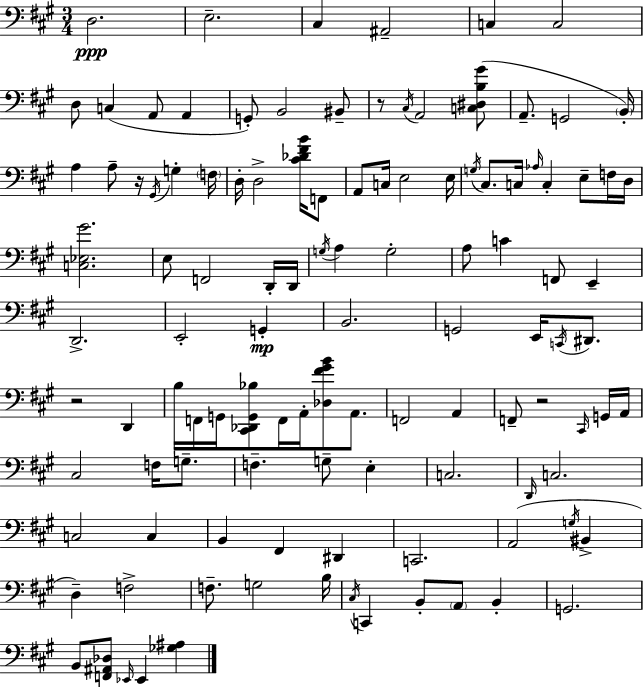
D3/h. E3/h. C#3/q A#2/h C3/q C3/h D3/e C3/q A2/e A2/q G2/e B2/h B#2/e R/e {C#3/s} A2/h [C3,D#3,B3,G#4]/e A2/e. G2/h B2/s A3/q A3/e R/s {G#2/s} G3/q F3/s D3/s D3/h [C#4,Db4,F#4,B4]/s F2/e A2/e C3/s E3/h E3/s {G3/s} C#3/e. C3/s {Ab3/s} C3/q E3/e F3/s D3/s [C3,Eb3,G#4]/h. E3/e F2/h D2/s D2/s {G3/s} A3/q G3/h A3/e C4/q F2/e E2/q D2/h. E2/h G2/q B2/h. G2/h E2/s {C2/s} D#2/e. R/h D2/q B3/s F2/s G2/s [C#2,Db2,G2,Bb3]/e F2/s A2/s [Db3,F#4,G#4,B4]/e A2/e. F2/h A2/q F2/e R/h {C#2/s} G2/s A2/s C#3/h F3/s G3/e. F3/q. G3/e E3/q C3/h. {D2/s} C3/h. C3/h C3/q B2/q F#2/q D#2/q C2/h. A2/h {G3/s} B#2/q D3/q F3/h F3/e. G3/h B3/s {C#3/s} C2/q B2/e A2/e B2/q G2/h. B2/e [F2,A#2,Db3]/e {Eb2/s} Eb2/q [Gb3,A#3]/q